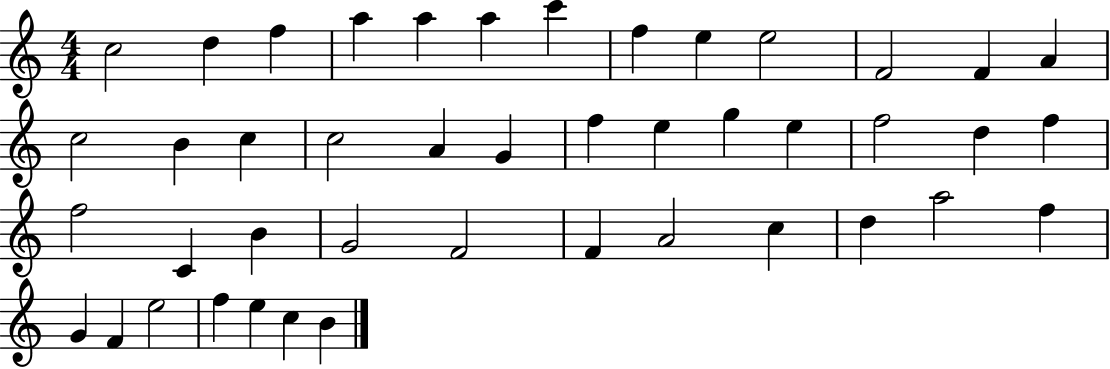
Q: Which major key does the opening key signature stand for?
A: C major